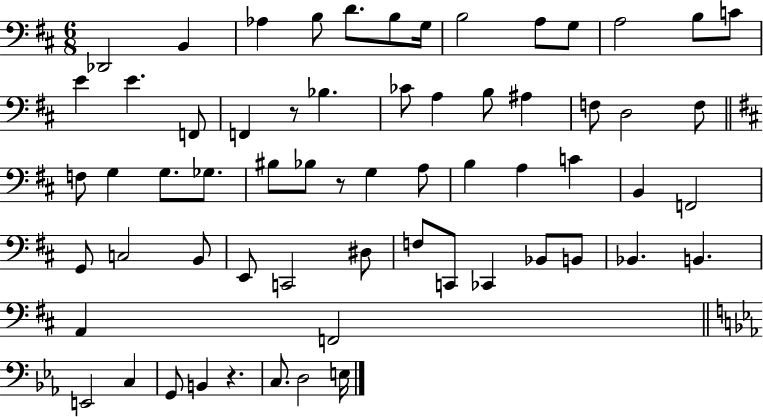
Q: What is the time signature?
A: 6/8